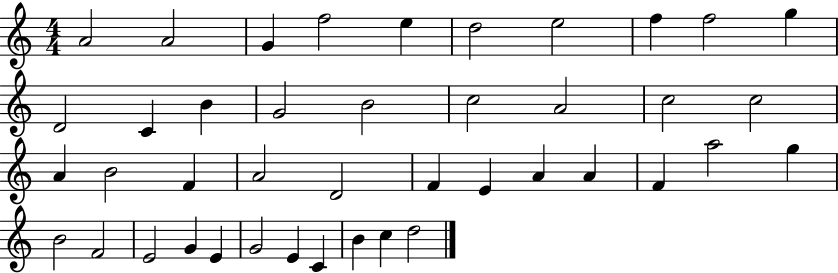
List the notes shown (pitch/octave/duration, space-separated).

A4/h A4/h G4/q F5/h E5/q D5/h E5/h F5/q F5/h G5/q D4/h C4/q B4/q G4/h B4/h C5/h A4/h C5/h C5/h A4/q B4/h F4/q A4/h D4/h F4/q E4/q A4/q A4/q F4/q A5/h G5/q B4/h F4/h E4/h G4/q E4/q G4/h E4/q C4/q B4/q C5/q D5/h